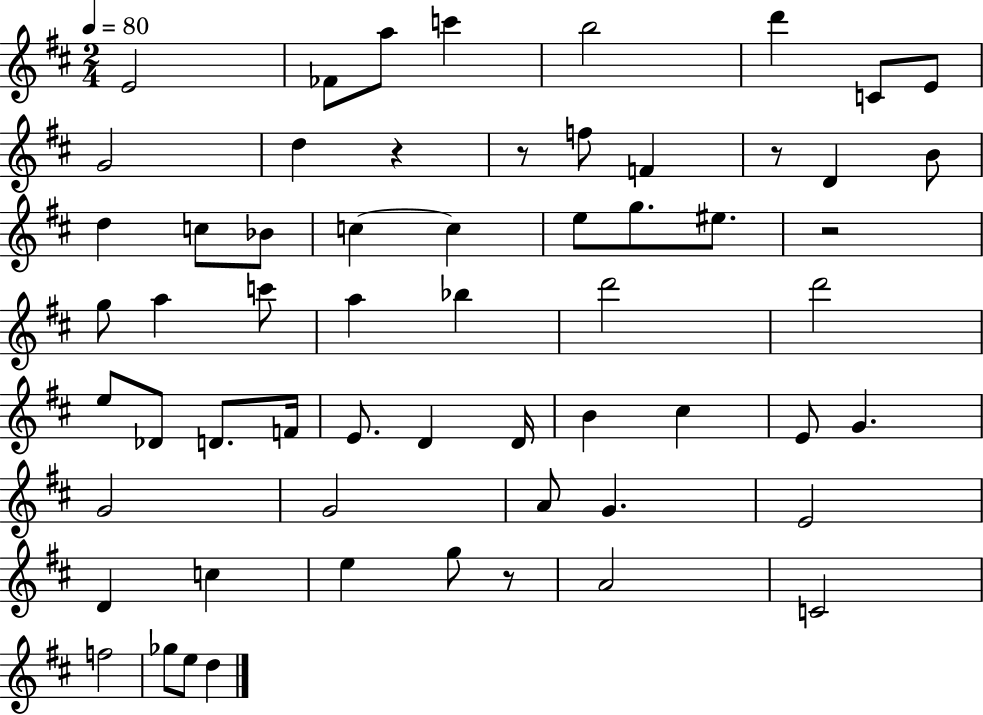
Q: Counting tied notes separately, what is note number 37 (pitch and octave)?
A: B4